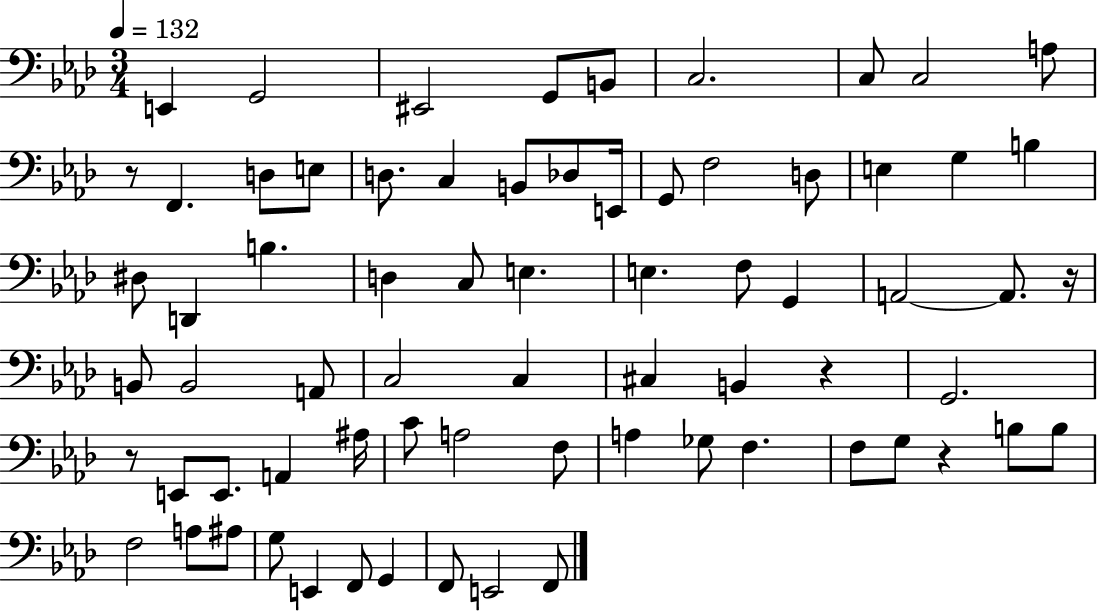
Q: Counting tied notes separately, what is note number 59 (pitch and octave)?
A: A#3